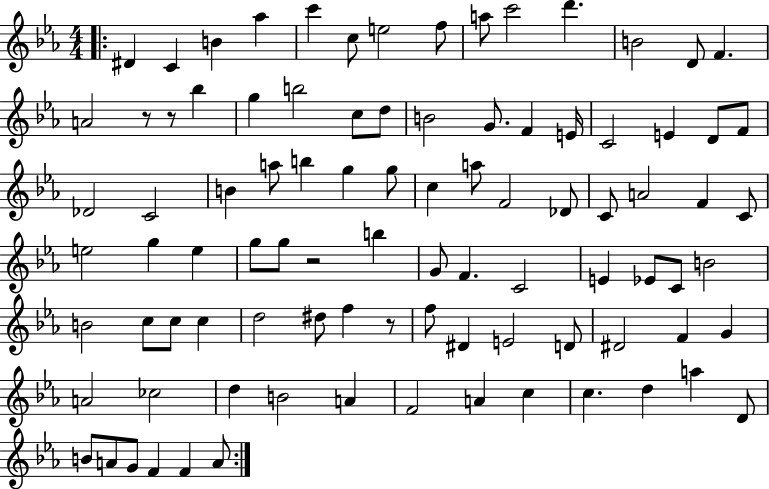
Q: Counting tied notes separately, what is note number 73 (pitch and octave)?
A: D5